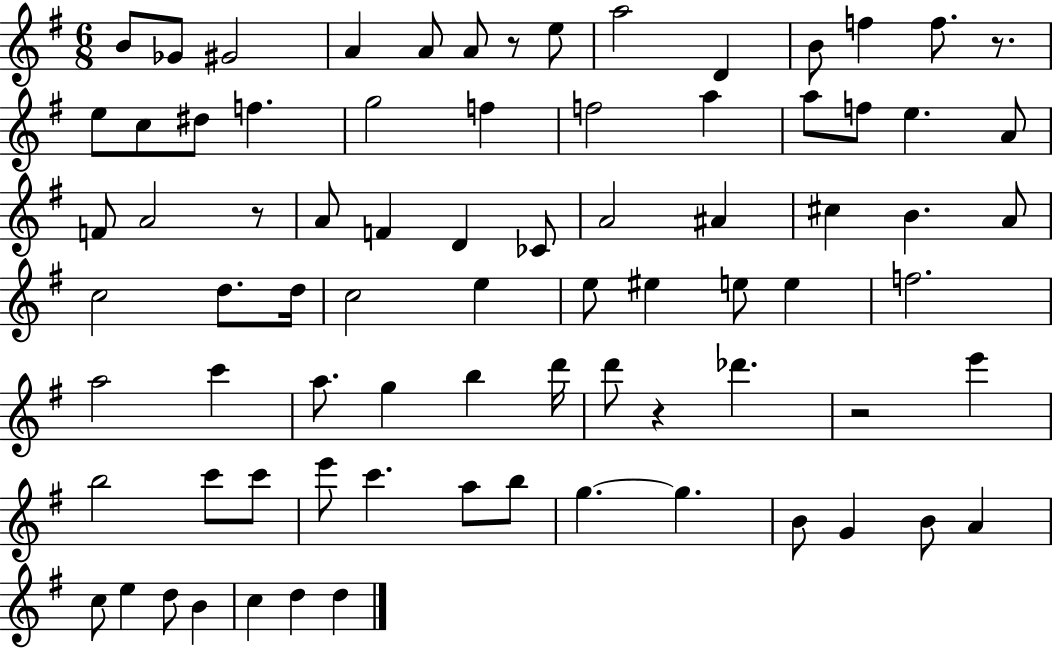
B4/e Gb4/e G#4/h A4/q A4/e A4/e R/e E5/e A5/h D4/q B4/e F5/q F5/e. R/e. E5/e C5/e D#5/e F5/q. G5/h F5/q F5/h A5/q A5/e F5/e E5/q. A4/e F4/e A4/h R/e A4/e F4/q D4/q Cb4/e A4/h A#4/q C#5/q B4/q. A4/e C5/h D5/e. D5/s C5/h E5/q E5/e E#5/q E5/e E5/q F5/h. A5/h C6/q A5/e. G5/q B5/q D6/s D6/e R/q Db6/q. R/h E6/q B5/h C6/e C6/e E6/e C6/q. A5/e B5/e G5/q. G5/q. B4/e G4/q B4/e A4/q C5/e E5/q D5/e B4/q C5/q D5/q D5/q